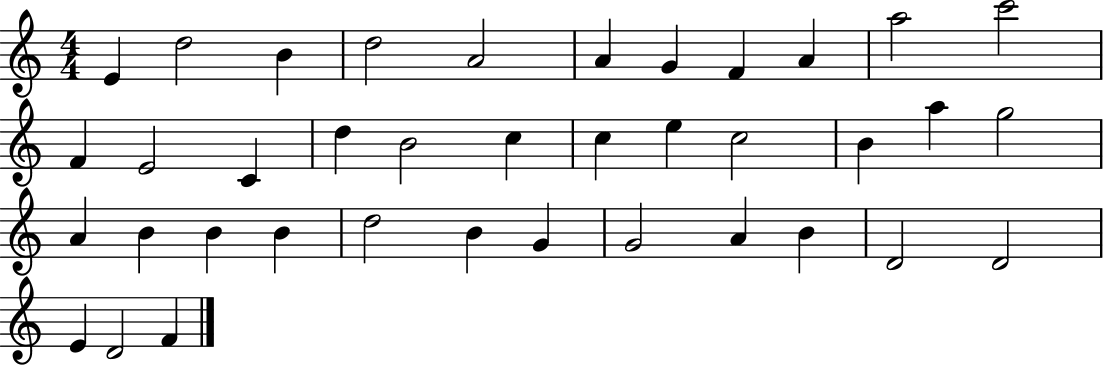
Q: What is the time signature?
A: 4/4